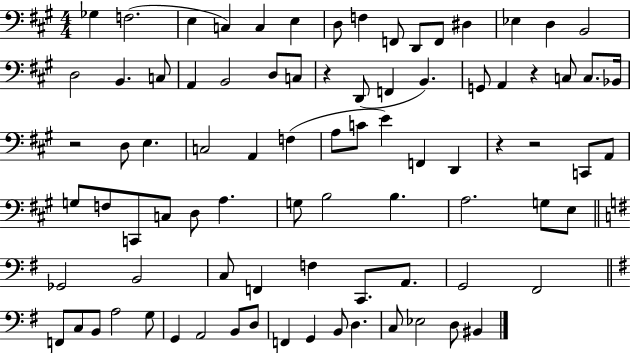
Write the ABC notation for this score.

X:1
T:
M:4/4
L:1/8
K:A clef=bass
_G,2 (=F,6 | E,2 =C,2) =C,2 E,2 | D, =F,2 =F,, D,, =F,, ^D,2 | _E,2 D,2 B,,4 |
D,4 B,,3 =C, | A,,2 B,,4 D, =C, | z2 (D,, =F,,2 B,,3) | =G,, A,,2 z2 =C, =C,3/2 _B,,/2 |
z4 D, E,3 | =C,4 A,,2 (=F,2 | A, =C E2) =F,,2 D,,2 | z2 z4 =C,, A,, |
=G, =F, =C,, =C, D, A,3 | =G, B,4 B,3 | A,6 =G, E, ||
K:G clef=bass
_G,,4 B,,4 | C, =F,,2 =F,2 C,,3/2 A,,3/2 | G,,4 F,,4 ||
K:Em clef=bass
=F,, C, B,, A,4 G, | G,,2 A,,4 B,, D, | =F,,2 G,,2 B,, D,3 | C, _E,4 D, ^B,,2 |]